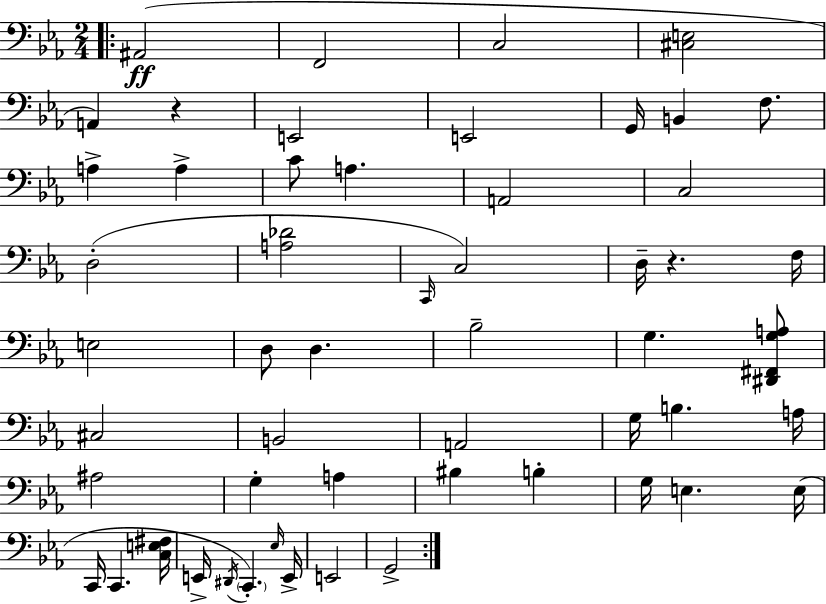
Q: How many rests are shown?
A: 2